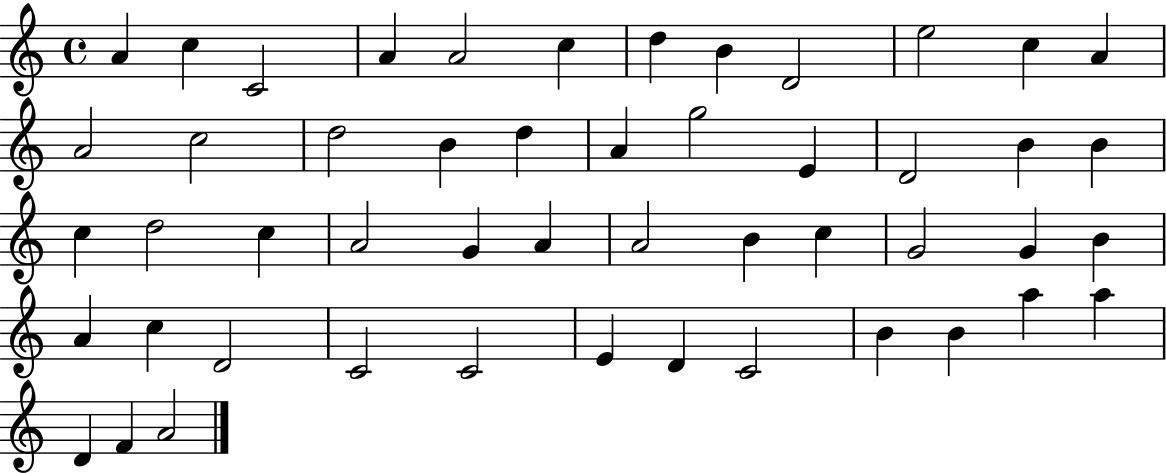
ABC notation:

X:1
T:
M:C
L:1/8
K:C
A2 c2 C4 | A2 A4 c2 | d2 B2 D4 | e4 c2 A2 |
A4 c4 | d4 B2 d2 | A2 g4 E2 | D4 B2 B2 |
c2 d4 c2 | A4 G2 A2 | A4 B2 c2 | G4 G2 B2 |
A2 c2 D4 | C4 C4 | E2 D2 C4 | B2 B2 a2 a2 |
D2 F2 A4 |]